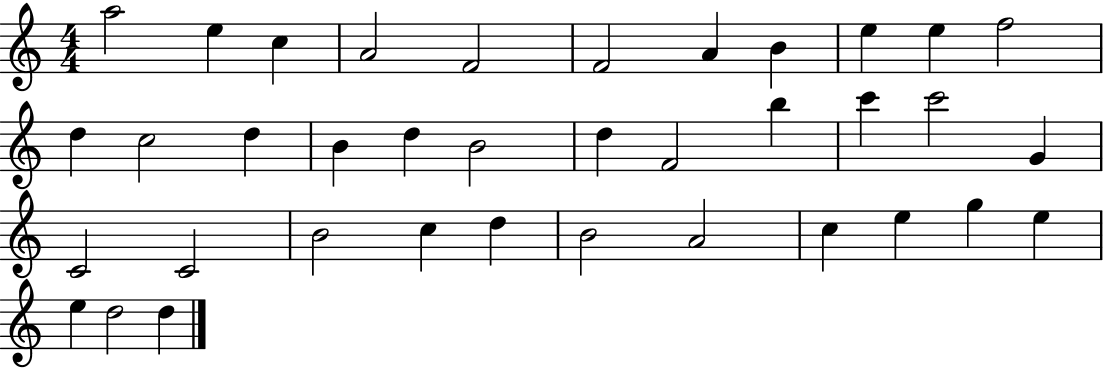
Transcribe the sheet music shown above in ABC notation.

X:1
T:
M:4/4
L:1/8
K:C
a4 e2 c2 | A4 F4 | F4 A2 B2 | e2 e2 f4 |
d2 c4 d2 | B2 d2 B4 | d2 F4 b2 | c'2 c'4 G2 |
C4 C4 | B4 c2 d2 | B4 A4 | c2 e2 g2 e2 |
e2 d4 d2 |]